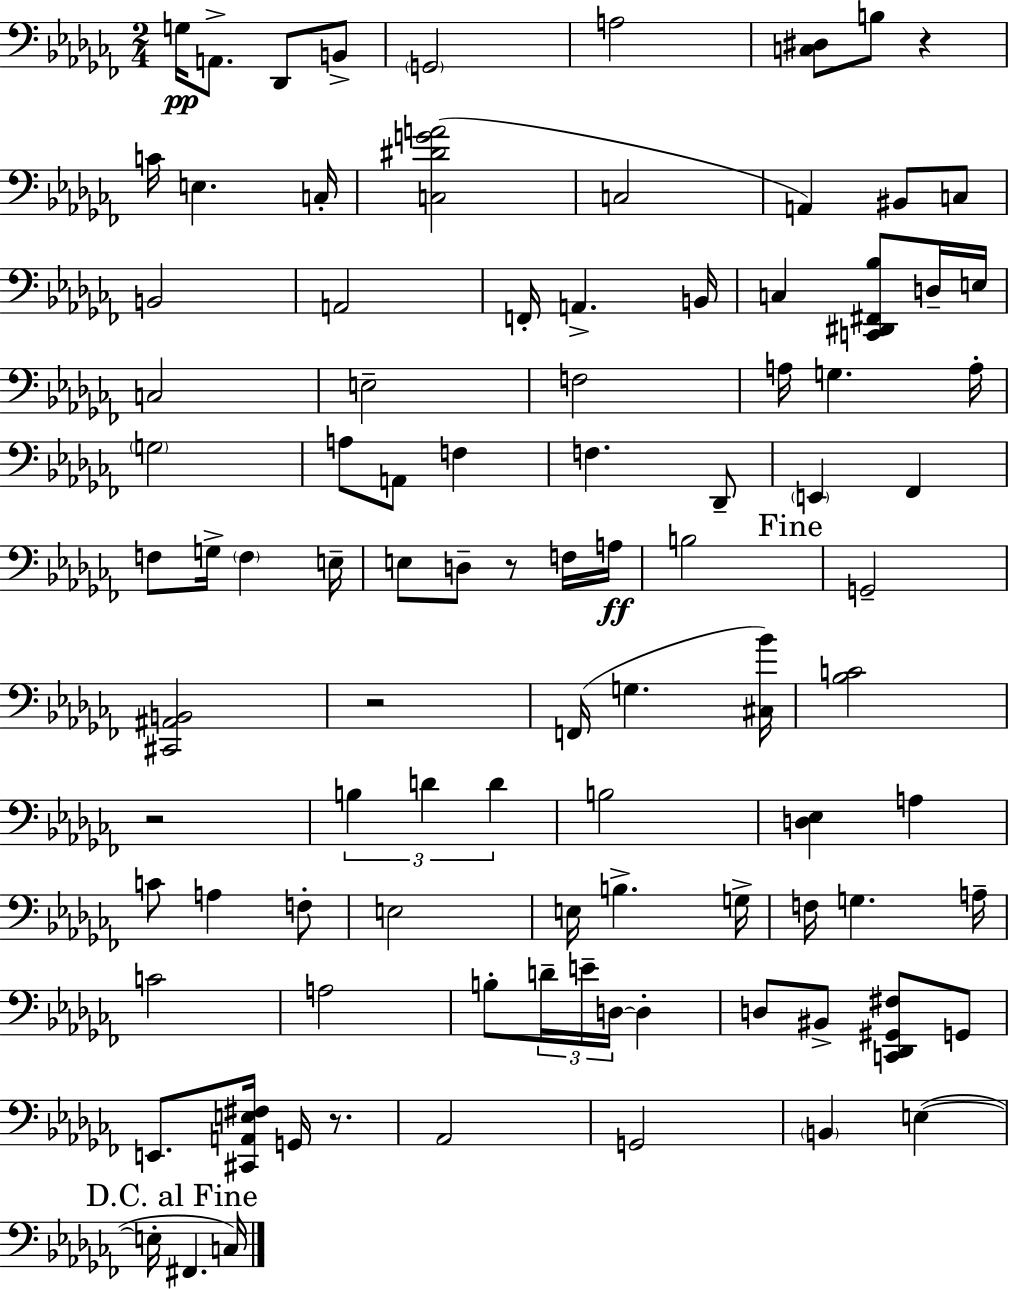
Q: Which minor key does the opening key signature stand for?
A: Ab minor